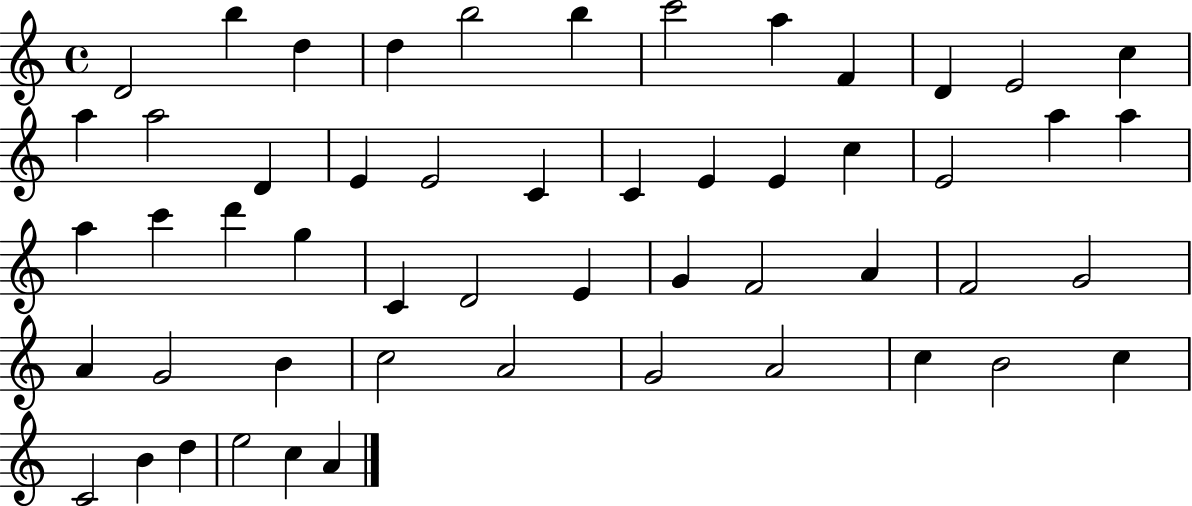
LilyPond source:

{
  \clef treble
  \time 4/4
  \defaultTimeSignature
  \key c \major
  d'2 b''4 d''4 | d''4 b''2 b''4 | c'''2 a''4 f'4 | d'4 e'2 c''4 | \break a''4 a''2 d'4 | e'4 e'2 c'4 | c'4 e'4 e'4 c''4 | e'2 a''4 a''4 | \break a''4 c'''4 d'''4 g''4 | c'4 d'2 e'4 | g'4 f'2 a'4 | f'2 g'2 | \break a'4 g'2 b'4 | c''2 a'2 | g'2 a'2 | c''4 b'2 c''4 | \break c'2 b'4 d''4 | e''2 c''4 a'4 | \bar "|."
}